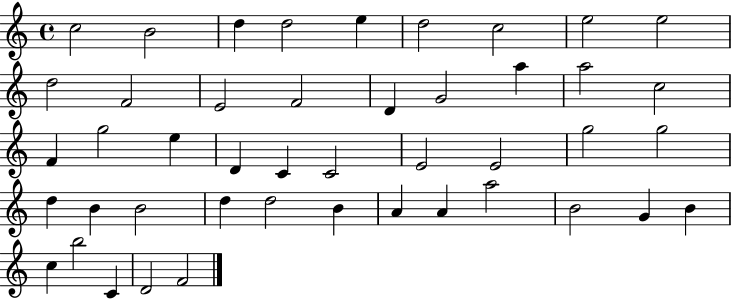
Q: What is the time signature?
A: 4/4